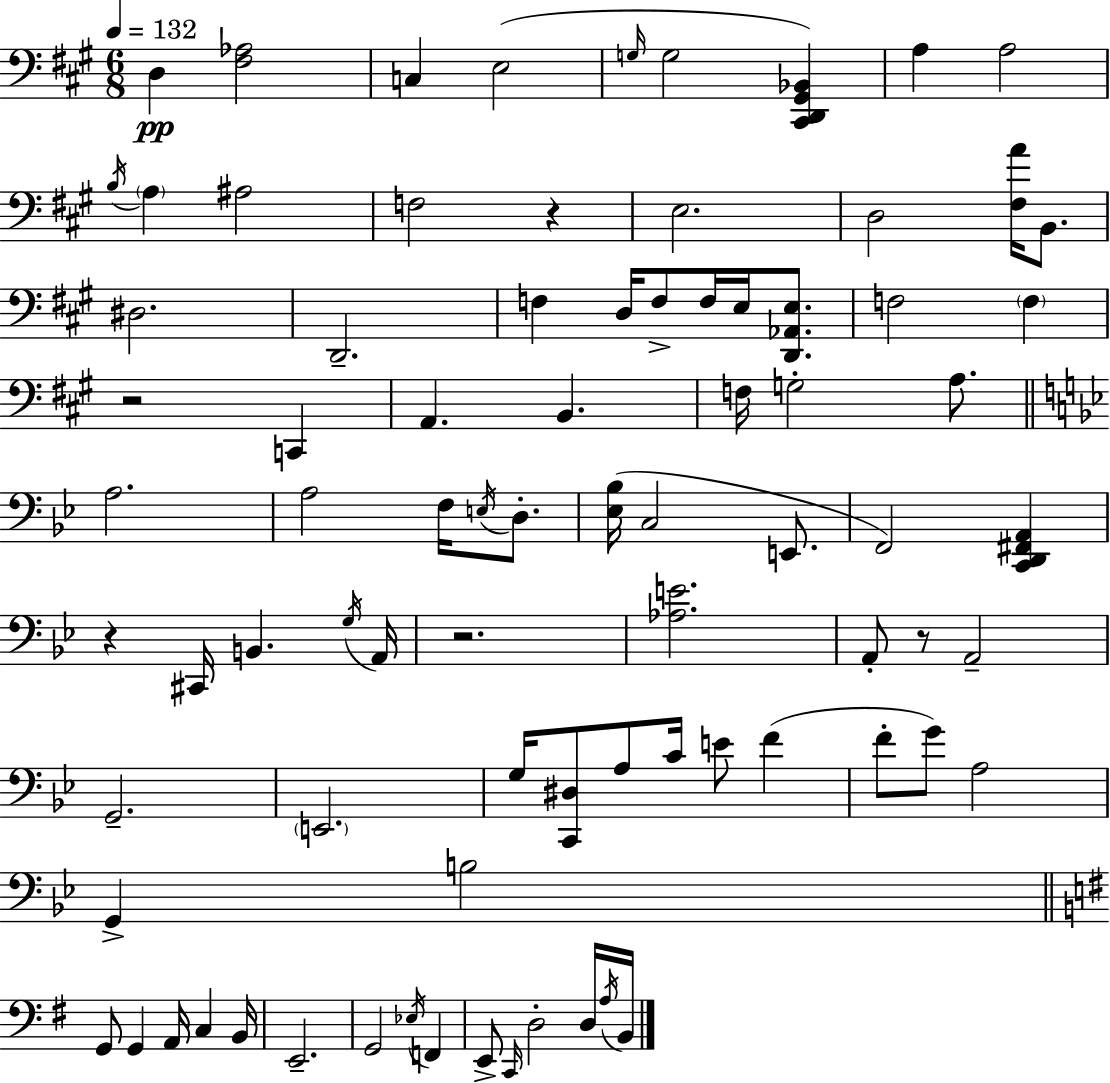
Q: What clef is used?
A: bass